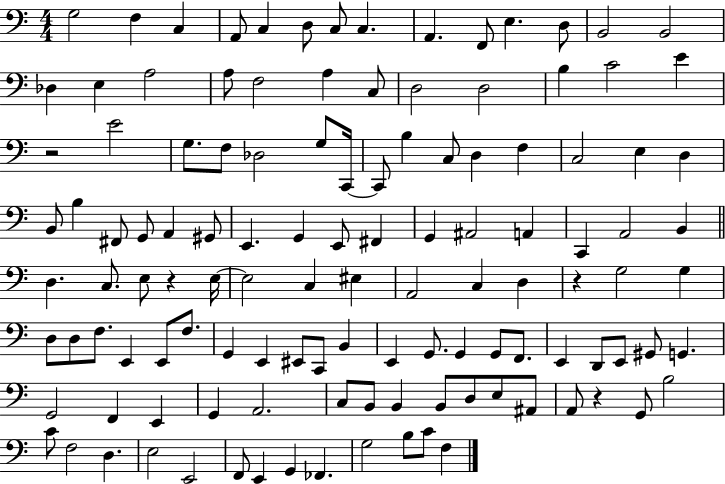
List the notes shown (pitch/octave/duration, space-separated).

G3/h F3/q C3/q A2/e C3/q D3/e C3/e C3/q. A2/q. F2/e E3/q. D3/e B2/h B2/h Db3/q E3/q A3/h A3/e F3/h A3/q C3/e D3/h D3/h B3/q C4/h E4/q R/h E4/h G3/e. F3/e Db3/h G3/e C2/s C2/e B3/q C3/e D3/q F3/q C3/h E3/q D3/q B2/e B3/q F#2/e G2/e A2/q G#2/e E2/q. G2/q E2/e F#2/q G2/q A#2/h A2/q C2/q A2/h B2/q D3/q. C3/e. E3/e R/q E3/s E3/h C3/q E#3/q A2/h C3/q D3/q R/q G3/h G3/q D3/e D3/e F3/e. E2/q E2/e F3/e. G2/q E2/q E#2/e C2/e B2/q E2/q G2/e. G2/q G2/e F2/e. E2/q D2/e E2/e G#2/e G2/q. G2/h F2/q E2/q G2/q A2/h. C3/e B2/e B2/q B2/e D3/e E3/e A#2/e A2/e R/q G2/e B3/h C4/e F3/h D3/q. E3/h E2/h F2/e E2/q G2/q Fb2/q. G3/h B3/e C4/e F3/q